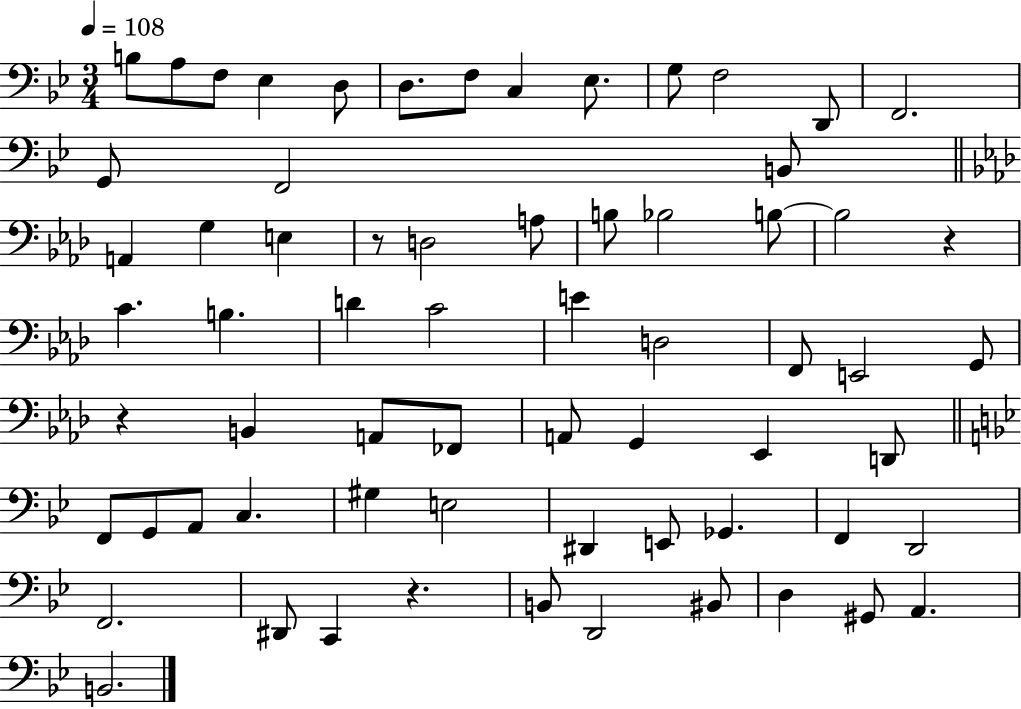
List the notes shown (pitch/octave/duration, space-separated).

B3/e A3/e F3/e Eb3/q D3/e D3/e. F3/e C3/q Eb3/e. G3/e F3/h D2/e F2/h. G2/e F2/h B2/e A2/q G3/q E3/q R/e D3/h A3/e B3/e Bb3/h B3/e B3/h R/q C4/q. B3/q. D4/q C4/h E4/q D3/h F2/e E2/h G2/e R/q B2/q A2/e Fb2/e A2/e G2/q Eb2/q D2/e F2/e G2/e A2/e C3/q. G#3/q E3/h D#2/q E2/e Gb2/q. F2/q D2/h F2/h. D#2/e C2/q R/q. B2/e D2/h B#2/e D3/q G#2/e A2/q. B2/h.